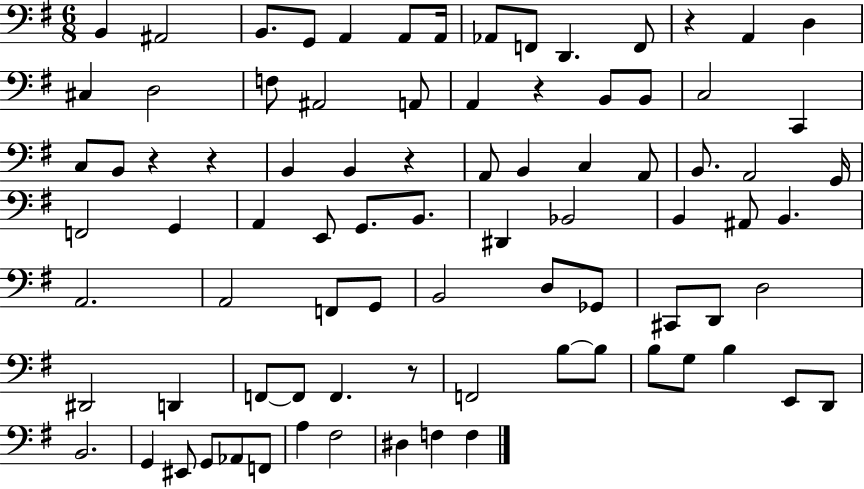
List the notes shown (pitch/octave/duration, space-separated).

B2/q A#2/h B2/e. G2/e A2/q A2/e A2/s Ab2/e F2/e D2/q. F2/e R/q A2/q D3/q C#3/q D3/h F3/e A#2/h A2/e A2/q R/q B2/e B2/e C3/h C2/q C3/e B2/e R/q R/q B2/q B2/q R/q A2/e B2/q C3/q A2/e B2/e. A2/h G2/s F2/h G2/q A2/q E2/e G2/e. B2/e. D#2/q Bb2/h B2/q A#2/e B2/q. A2/h. A2/h F2/e G2/e B2/h D3/e Gb2/e C#2/e D2/e D3/h D#2/h D2/q F2/e F2/e F2/q. R/e F2/h B3/e B3/e B3/e G3/e B3/q E2/e D2/e B2/h. G2/q E#2/e G2/e Ab2/e F2/e A3/q F#3/h D#3/q F3/q F3/q